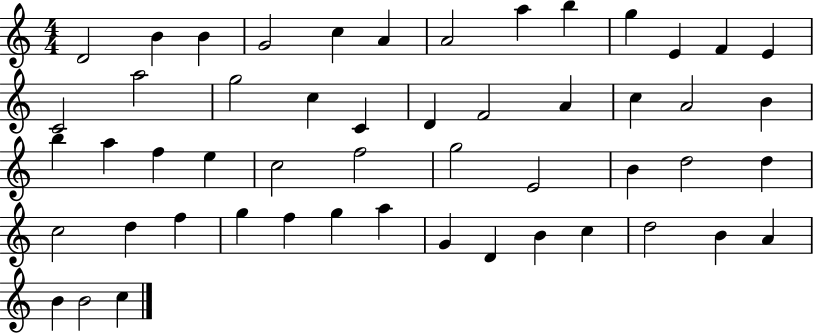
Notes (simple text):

D4/h B4/q B4/q G4/h C5/q A4/q A4/h A5/q B5/q G5/q E4/q F4/q E4/q C4/h A5/h G5/h C5/q C4/q D4/q F4/h A4/q C5/q A4/h B4/q B5/q A5/q F5/q E5/q C5/h F5/h G5/h E4/h B4/q D5/h D5/q C5/h D5/q F5/q G5/q F5/q G5/q A5/q G4/q D4/q B4/q C5/q D5/h B4/q A4/q B4/q B4/h C5/q